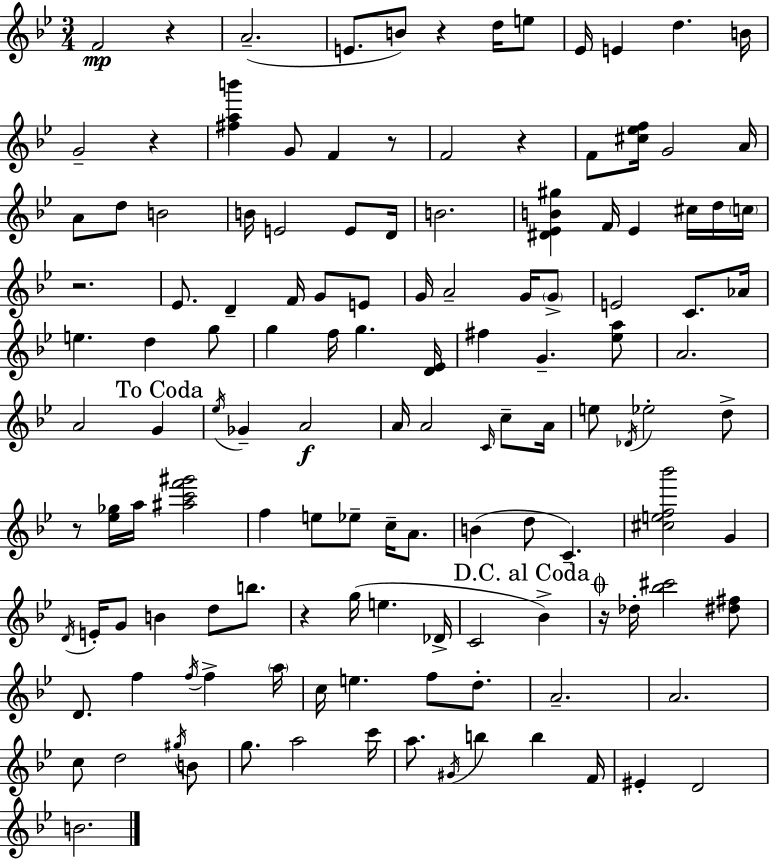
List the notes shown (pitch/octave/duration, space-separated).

F4/h R/q A4/h. E4/e. B4/e R/q D5/s E5/e Eb4/s E4/q D5/q. B4/s G4/h R/q [F#5,A5,B6]/q G4/e F4/q R/e F4/h R/q F4/e [C#5,Eb5,F5]/s G4/h A4/s A4/e D5/e B4/h B4/s E4/h E4/e D4/s B4/h. [D#4,Eb4,B4,G#5]/q F4/s Eb4/q C#5/s D5/s C5/s R/h. Eb4/e. D4/q F4/s G4/e E4/e G4/s A4/h G4/s G4/e E4/h C4/e. Ab4/s E5/q. D5/q G5/e G5/q F5/s G5/q. [D4,Eb4]/s F#5/q G4/q. [Eb5,A5]/e A4/h. A4/h G4/q {Eb5/s} Gb4/q A4/h A4/s A4/h {C4/s} C5/e A4/s E5/e {Db4/s} Eb5/h D5/e R/e [Eb5,Gb5]/s A5/s [A#5,C6,F6,G#6]/h F5/q E5/e Eb5/e C5/s A4/e. B4/q D5/e C4/q. [C#5,E5,F5,Bb6]/h G4/q {D4/s} E4/s G4/e B4/q D5/e B5/e. R/q G5/s E5/q. Db4/s C4/h Bb4/q R/s Db5/s [Bb5,C#6]/h [D#5,F#5]/e D4/e. F5/q {F5/s} F5/q A5/s C5/s E5/q. F5/e D5/e. A4/h. A4/h. C5/e D5/h {G#5/s} B4/e G5/e. A5/h C6/s A5/e. {G#4/s} B5/q B5/q F4/s E#4/q D4/h B4/h.